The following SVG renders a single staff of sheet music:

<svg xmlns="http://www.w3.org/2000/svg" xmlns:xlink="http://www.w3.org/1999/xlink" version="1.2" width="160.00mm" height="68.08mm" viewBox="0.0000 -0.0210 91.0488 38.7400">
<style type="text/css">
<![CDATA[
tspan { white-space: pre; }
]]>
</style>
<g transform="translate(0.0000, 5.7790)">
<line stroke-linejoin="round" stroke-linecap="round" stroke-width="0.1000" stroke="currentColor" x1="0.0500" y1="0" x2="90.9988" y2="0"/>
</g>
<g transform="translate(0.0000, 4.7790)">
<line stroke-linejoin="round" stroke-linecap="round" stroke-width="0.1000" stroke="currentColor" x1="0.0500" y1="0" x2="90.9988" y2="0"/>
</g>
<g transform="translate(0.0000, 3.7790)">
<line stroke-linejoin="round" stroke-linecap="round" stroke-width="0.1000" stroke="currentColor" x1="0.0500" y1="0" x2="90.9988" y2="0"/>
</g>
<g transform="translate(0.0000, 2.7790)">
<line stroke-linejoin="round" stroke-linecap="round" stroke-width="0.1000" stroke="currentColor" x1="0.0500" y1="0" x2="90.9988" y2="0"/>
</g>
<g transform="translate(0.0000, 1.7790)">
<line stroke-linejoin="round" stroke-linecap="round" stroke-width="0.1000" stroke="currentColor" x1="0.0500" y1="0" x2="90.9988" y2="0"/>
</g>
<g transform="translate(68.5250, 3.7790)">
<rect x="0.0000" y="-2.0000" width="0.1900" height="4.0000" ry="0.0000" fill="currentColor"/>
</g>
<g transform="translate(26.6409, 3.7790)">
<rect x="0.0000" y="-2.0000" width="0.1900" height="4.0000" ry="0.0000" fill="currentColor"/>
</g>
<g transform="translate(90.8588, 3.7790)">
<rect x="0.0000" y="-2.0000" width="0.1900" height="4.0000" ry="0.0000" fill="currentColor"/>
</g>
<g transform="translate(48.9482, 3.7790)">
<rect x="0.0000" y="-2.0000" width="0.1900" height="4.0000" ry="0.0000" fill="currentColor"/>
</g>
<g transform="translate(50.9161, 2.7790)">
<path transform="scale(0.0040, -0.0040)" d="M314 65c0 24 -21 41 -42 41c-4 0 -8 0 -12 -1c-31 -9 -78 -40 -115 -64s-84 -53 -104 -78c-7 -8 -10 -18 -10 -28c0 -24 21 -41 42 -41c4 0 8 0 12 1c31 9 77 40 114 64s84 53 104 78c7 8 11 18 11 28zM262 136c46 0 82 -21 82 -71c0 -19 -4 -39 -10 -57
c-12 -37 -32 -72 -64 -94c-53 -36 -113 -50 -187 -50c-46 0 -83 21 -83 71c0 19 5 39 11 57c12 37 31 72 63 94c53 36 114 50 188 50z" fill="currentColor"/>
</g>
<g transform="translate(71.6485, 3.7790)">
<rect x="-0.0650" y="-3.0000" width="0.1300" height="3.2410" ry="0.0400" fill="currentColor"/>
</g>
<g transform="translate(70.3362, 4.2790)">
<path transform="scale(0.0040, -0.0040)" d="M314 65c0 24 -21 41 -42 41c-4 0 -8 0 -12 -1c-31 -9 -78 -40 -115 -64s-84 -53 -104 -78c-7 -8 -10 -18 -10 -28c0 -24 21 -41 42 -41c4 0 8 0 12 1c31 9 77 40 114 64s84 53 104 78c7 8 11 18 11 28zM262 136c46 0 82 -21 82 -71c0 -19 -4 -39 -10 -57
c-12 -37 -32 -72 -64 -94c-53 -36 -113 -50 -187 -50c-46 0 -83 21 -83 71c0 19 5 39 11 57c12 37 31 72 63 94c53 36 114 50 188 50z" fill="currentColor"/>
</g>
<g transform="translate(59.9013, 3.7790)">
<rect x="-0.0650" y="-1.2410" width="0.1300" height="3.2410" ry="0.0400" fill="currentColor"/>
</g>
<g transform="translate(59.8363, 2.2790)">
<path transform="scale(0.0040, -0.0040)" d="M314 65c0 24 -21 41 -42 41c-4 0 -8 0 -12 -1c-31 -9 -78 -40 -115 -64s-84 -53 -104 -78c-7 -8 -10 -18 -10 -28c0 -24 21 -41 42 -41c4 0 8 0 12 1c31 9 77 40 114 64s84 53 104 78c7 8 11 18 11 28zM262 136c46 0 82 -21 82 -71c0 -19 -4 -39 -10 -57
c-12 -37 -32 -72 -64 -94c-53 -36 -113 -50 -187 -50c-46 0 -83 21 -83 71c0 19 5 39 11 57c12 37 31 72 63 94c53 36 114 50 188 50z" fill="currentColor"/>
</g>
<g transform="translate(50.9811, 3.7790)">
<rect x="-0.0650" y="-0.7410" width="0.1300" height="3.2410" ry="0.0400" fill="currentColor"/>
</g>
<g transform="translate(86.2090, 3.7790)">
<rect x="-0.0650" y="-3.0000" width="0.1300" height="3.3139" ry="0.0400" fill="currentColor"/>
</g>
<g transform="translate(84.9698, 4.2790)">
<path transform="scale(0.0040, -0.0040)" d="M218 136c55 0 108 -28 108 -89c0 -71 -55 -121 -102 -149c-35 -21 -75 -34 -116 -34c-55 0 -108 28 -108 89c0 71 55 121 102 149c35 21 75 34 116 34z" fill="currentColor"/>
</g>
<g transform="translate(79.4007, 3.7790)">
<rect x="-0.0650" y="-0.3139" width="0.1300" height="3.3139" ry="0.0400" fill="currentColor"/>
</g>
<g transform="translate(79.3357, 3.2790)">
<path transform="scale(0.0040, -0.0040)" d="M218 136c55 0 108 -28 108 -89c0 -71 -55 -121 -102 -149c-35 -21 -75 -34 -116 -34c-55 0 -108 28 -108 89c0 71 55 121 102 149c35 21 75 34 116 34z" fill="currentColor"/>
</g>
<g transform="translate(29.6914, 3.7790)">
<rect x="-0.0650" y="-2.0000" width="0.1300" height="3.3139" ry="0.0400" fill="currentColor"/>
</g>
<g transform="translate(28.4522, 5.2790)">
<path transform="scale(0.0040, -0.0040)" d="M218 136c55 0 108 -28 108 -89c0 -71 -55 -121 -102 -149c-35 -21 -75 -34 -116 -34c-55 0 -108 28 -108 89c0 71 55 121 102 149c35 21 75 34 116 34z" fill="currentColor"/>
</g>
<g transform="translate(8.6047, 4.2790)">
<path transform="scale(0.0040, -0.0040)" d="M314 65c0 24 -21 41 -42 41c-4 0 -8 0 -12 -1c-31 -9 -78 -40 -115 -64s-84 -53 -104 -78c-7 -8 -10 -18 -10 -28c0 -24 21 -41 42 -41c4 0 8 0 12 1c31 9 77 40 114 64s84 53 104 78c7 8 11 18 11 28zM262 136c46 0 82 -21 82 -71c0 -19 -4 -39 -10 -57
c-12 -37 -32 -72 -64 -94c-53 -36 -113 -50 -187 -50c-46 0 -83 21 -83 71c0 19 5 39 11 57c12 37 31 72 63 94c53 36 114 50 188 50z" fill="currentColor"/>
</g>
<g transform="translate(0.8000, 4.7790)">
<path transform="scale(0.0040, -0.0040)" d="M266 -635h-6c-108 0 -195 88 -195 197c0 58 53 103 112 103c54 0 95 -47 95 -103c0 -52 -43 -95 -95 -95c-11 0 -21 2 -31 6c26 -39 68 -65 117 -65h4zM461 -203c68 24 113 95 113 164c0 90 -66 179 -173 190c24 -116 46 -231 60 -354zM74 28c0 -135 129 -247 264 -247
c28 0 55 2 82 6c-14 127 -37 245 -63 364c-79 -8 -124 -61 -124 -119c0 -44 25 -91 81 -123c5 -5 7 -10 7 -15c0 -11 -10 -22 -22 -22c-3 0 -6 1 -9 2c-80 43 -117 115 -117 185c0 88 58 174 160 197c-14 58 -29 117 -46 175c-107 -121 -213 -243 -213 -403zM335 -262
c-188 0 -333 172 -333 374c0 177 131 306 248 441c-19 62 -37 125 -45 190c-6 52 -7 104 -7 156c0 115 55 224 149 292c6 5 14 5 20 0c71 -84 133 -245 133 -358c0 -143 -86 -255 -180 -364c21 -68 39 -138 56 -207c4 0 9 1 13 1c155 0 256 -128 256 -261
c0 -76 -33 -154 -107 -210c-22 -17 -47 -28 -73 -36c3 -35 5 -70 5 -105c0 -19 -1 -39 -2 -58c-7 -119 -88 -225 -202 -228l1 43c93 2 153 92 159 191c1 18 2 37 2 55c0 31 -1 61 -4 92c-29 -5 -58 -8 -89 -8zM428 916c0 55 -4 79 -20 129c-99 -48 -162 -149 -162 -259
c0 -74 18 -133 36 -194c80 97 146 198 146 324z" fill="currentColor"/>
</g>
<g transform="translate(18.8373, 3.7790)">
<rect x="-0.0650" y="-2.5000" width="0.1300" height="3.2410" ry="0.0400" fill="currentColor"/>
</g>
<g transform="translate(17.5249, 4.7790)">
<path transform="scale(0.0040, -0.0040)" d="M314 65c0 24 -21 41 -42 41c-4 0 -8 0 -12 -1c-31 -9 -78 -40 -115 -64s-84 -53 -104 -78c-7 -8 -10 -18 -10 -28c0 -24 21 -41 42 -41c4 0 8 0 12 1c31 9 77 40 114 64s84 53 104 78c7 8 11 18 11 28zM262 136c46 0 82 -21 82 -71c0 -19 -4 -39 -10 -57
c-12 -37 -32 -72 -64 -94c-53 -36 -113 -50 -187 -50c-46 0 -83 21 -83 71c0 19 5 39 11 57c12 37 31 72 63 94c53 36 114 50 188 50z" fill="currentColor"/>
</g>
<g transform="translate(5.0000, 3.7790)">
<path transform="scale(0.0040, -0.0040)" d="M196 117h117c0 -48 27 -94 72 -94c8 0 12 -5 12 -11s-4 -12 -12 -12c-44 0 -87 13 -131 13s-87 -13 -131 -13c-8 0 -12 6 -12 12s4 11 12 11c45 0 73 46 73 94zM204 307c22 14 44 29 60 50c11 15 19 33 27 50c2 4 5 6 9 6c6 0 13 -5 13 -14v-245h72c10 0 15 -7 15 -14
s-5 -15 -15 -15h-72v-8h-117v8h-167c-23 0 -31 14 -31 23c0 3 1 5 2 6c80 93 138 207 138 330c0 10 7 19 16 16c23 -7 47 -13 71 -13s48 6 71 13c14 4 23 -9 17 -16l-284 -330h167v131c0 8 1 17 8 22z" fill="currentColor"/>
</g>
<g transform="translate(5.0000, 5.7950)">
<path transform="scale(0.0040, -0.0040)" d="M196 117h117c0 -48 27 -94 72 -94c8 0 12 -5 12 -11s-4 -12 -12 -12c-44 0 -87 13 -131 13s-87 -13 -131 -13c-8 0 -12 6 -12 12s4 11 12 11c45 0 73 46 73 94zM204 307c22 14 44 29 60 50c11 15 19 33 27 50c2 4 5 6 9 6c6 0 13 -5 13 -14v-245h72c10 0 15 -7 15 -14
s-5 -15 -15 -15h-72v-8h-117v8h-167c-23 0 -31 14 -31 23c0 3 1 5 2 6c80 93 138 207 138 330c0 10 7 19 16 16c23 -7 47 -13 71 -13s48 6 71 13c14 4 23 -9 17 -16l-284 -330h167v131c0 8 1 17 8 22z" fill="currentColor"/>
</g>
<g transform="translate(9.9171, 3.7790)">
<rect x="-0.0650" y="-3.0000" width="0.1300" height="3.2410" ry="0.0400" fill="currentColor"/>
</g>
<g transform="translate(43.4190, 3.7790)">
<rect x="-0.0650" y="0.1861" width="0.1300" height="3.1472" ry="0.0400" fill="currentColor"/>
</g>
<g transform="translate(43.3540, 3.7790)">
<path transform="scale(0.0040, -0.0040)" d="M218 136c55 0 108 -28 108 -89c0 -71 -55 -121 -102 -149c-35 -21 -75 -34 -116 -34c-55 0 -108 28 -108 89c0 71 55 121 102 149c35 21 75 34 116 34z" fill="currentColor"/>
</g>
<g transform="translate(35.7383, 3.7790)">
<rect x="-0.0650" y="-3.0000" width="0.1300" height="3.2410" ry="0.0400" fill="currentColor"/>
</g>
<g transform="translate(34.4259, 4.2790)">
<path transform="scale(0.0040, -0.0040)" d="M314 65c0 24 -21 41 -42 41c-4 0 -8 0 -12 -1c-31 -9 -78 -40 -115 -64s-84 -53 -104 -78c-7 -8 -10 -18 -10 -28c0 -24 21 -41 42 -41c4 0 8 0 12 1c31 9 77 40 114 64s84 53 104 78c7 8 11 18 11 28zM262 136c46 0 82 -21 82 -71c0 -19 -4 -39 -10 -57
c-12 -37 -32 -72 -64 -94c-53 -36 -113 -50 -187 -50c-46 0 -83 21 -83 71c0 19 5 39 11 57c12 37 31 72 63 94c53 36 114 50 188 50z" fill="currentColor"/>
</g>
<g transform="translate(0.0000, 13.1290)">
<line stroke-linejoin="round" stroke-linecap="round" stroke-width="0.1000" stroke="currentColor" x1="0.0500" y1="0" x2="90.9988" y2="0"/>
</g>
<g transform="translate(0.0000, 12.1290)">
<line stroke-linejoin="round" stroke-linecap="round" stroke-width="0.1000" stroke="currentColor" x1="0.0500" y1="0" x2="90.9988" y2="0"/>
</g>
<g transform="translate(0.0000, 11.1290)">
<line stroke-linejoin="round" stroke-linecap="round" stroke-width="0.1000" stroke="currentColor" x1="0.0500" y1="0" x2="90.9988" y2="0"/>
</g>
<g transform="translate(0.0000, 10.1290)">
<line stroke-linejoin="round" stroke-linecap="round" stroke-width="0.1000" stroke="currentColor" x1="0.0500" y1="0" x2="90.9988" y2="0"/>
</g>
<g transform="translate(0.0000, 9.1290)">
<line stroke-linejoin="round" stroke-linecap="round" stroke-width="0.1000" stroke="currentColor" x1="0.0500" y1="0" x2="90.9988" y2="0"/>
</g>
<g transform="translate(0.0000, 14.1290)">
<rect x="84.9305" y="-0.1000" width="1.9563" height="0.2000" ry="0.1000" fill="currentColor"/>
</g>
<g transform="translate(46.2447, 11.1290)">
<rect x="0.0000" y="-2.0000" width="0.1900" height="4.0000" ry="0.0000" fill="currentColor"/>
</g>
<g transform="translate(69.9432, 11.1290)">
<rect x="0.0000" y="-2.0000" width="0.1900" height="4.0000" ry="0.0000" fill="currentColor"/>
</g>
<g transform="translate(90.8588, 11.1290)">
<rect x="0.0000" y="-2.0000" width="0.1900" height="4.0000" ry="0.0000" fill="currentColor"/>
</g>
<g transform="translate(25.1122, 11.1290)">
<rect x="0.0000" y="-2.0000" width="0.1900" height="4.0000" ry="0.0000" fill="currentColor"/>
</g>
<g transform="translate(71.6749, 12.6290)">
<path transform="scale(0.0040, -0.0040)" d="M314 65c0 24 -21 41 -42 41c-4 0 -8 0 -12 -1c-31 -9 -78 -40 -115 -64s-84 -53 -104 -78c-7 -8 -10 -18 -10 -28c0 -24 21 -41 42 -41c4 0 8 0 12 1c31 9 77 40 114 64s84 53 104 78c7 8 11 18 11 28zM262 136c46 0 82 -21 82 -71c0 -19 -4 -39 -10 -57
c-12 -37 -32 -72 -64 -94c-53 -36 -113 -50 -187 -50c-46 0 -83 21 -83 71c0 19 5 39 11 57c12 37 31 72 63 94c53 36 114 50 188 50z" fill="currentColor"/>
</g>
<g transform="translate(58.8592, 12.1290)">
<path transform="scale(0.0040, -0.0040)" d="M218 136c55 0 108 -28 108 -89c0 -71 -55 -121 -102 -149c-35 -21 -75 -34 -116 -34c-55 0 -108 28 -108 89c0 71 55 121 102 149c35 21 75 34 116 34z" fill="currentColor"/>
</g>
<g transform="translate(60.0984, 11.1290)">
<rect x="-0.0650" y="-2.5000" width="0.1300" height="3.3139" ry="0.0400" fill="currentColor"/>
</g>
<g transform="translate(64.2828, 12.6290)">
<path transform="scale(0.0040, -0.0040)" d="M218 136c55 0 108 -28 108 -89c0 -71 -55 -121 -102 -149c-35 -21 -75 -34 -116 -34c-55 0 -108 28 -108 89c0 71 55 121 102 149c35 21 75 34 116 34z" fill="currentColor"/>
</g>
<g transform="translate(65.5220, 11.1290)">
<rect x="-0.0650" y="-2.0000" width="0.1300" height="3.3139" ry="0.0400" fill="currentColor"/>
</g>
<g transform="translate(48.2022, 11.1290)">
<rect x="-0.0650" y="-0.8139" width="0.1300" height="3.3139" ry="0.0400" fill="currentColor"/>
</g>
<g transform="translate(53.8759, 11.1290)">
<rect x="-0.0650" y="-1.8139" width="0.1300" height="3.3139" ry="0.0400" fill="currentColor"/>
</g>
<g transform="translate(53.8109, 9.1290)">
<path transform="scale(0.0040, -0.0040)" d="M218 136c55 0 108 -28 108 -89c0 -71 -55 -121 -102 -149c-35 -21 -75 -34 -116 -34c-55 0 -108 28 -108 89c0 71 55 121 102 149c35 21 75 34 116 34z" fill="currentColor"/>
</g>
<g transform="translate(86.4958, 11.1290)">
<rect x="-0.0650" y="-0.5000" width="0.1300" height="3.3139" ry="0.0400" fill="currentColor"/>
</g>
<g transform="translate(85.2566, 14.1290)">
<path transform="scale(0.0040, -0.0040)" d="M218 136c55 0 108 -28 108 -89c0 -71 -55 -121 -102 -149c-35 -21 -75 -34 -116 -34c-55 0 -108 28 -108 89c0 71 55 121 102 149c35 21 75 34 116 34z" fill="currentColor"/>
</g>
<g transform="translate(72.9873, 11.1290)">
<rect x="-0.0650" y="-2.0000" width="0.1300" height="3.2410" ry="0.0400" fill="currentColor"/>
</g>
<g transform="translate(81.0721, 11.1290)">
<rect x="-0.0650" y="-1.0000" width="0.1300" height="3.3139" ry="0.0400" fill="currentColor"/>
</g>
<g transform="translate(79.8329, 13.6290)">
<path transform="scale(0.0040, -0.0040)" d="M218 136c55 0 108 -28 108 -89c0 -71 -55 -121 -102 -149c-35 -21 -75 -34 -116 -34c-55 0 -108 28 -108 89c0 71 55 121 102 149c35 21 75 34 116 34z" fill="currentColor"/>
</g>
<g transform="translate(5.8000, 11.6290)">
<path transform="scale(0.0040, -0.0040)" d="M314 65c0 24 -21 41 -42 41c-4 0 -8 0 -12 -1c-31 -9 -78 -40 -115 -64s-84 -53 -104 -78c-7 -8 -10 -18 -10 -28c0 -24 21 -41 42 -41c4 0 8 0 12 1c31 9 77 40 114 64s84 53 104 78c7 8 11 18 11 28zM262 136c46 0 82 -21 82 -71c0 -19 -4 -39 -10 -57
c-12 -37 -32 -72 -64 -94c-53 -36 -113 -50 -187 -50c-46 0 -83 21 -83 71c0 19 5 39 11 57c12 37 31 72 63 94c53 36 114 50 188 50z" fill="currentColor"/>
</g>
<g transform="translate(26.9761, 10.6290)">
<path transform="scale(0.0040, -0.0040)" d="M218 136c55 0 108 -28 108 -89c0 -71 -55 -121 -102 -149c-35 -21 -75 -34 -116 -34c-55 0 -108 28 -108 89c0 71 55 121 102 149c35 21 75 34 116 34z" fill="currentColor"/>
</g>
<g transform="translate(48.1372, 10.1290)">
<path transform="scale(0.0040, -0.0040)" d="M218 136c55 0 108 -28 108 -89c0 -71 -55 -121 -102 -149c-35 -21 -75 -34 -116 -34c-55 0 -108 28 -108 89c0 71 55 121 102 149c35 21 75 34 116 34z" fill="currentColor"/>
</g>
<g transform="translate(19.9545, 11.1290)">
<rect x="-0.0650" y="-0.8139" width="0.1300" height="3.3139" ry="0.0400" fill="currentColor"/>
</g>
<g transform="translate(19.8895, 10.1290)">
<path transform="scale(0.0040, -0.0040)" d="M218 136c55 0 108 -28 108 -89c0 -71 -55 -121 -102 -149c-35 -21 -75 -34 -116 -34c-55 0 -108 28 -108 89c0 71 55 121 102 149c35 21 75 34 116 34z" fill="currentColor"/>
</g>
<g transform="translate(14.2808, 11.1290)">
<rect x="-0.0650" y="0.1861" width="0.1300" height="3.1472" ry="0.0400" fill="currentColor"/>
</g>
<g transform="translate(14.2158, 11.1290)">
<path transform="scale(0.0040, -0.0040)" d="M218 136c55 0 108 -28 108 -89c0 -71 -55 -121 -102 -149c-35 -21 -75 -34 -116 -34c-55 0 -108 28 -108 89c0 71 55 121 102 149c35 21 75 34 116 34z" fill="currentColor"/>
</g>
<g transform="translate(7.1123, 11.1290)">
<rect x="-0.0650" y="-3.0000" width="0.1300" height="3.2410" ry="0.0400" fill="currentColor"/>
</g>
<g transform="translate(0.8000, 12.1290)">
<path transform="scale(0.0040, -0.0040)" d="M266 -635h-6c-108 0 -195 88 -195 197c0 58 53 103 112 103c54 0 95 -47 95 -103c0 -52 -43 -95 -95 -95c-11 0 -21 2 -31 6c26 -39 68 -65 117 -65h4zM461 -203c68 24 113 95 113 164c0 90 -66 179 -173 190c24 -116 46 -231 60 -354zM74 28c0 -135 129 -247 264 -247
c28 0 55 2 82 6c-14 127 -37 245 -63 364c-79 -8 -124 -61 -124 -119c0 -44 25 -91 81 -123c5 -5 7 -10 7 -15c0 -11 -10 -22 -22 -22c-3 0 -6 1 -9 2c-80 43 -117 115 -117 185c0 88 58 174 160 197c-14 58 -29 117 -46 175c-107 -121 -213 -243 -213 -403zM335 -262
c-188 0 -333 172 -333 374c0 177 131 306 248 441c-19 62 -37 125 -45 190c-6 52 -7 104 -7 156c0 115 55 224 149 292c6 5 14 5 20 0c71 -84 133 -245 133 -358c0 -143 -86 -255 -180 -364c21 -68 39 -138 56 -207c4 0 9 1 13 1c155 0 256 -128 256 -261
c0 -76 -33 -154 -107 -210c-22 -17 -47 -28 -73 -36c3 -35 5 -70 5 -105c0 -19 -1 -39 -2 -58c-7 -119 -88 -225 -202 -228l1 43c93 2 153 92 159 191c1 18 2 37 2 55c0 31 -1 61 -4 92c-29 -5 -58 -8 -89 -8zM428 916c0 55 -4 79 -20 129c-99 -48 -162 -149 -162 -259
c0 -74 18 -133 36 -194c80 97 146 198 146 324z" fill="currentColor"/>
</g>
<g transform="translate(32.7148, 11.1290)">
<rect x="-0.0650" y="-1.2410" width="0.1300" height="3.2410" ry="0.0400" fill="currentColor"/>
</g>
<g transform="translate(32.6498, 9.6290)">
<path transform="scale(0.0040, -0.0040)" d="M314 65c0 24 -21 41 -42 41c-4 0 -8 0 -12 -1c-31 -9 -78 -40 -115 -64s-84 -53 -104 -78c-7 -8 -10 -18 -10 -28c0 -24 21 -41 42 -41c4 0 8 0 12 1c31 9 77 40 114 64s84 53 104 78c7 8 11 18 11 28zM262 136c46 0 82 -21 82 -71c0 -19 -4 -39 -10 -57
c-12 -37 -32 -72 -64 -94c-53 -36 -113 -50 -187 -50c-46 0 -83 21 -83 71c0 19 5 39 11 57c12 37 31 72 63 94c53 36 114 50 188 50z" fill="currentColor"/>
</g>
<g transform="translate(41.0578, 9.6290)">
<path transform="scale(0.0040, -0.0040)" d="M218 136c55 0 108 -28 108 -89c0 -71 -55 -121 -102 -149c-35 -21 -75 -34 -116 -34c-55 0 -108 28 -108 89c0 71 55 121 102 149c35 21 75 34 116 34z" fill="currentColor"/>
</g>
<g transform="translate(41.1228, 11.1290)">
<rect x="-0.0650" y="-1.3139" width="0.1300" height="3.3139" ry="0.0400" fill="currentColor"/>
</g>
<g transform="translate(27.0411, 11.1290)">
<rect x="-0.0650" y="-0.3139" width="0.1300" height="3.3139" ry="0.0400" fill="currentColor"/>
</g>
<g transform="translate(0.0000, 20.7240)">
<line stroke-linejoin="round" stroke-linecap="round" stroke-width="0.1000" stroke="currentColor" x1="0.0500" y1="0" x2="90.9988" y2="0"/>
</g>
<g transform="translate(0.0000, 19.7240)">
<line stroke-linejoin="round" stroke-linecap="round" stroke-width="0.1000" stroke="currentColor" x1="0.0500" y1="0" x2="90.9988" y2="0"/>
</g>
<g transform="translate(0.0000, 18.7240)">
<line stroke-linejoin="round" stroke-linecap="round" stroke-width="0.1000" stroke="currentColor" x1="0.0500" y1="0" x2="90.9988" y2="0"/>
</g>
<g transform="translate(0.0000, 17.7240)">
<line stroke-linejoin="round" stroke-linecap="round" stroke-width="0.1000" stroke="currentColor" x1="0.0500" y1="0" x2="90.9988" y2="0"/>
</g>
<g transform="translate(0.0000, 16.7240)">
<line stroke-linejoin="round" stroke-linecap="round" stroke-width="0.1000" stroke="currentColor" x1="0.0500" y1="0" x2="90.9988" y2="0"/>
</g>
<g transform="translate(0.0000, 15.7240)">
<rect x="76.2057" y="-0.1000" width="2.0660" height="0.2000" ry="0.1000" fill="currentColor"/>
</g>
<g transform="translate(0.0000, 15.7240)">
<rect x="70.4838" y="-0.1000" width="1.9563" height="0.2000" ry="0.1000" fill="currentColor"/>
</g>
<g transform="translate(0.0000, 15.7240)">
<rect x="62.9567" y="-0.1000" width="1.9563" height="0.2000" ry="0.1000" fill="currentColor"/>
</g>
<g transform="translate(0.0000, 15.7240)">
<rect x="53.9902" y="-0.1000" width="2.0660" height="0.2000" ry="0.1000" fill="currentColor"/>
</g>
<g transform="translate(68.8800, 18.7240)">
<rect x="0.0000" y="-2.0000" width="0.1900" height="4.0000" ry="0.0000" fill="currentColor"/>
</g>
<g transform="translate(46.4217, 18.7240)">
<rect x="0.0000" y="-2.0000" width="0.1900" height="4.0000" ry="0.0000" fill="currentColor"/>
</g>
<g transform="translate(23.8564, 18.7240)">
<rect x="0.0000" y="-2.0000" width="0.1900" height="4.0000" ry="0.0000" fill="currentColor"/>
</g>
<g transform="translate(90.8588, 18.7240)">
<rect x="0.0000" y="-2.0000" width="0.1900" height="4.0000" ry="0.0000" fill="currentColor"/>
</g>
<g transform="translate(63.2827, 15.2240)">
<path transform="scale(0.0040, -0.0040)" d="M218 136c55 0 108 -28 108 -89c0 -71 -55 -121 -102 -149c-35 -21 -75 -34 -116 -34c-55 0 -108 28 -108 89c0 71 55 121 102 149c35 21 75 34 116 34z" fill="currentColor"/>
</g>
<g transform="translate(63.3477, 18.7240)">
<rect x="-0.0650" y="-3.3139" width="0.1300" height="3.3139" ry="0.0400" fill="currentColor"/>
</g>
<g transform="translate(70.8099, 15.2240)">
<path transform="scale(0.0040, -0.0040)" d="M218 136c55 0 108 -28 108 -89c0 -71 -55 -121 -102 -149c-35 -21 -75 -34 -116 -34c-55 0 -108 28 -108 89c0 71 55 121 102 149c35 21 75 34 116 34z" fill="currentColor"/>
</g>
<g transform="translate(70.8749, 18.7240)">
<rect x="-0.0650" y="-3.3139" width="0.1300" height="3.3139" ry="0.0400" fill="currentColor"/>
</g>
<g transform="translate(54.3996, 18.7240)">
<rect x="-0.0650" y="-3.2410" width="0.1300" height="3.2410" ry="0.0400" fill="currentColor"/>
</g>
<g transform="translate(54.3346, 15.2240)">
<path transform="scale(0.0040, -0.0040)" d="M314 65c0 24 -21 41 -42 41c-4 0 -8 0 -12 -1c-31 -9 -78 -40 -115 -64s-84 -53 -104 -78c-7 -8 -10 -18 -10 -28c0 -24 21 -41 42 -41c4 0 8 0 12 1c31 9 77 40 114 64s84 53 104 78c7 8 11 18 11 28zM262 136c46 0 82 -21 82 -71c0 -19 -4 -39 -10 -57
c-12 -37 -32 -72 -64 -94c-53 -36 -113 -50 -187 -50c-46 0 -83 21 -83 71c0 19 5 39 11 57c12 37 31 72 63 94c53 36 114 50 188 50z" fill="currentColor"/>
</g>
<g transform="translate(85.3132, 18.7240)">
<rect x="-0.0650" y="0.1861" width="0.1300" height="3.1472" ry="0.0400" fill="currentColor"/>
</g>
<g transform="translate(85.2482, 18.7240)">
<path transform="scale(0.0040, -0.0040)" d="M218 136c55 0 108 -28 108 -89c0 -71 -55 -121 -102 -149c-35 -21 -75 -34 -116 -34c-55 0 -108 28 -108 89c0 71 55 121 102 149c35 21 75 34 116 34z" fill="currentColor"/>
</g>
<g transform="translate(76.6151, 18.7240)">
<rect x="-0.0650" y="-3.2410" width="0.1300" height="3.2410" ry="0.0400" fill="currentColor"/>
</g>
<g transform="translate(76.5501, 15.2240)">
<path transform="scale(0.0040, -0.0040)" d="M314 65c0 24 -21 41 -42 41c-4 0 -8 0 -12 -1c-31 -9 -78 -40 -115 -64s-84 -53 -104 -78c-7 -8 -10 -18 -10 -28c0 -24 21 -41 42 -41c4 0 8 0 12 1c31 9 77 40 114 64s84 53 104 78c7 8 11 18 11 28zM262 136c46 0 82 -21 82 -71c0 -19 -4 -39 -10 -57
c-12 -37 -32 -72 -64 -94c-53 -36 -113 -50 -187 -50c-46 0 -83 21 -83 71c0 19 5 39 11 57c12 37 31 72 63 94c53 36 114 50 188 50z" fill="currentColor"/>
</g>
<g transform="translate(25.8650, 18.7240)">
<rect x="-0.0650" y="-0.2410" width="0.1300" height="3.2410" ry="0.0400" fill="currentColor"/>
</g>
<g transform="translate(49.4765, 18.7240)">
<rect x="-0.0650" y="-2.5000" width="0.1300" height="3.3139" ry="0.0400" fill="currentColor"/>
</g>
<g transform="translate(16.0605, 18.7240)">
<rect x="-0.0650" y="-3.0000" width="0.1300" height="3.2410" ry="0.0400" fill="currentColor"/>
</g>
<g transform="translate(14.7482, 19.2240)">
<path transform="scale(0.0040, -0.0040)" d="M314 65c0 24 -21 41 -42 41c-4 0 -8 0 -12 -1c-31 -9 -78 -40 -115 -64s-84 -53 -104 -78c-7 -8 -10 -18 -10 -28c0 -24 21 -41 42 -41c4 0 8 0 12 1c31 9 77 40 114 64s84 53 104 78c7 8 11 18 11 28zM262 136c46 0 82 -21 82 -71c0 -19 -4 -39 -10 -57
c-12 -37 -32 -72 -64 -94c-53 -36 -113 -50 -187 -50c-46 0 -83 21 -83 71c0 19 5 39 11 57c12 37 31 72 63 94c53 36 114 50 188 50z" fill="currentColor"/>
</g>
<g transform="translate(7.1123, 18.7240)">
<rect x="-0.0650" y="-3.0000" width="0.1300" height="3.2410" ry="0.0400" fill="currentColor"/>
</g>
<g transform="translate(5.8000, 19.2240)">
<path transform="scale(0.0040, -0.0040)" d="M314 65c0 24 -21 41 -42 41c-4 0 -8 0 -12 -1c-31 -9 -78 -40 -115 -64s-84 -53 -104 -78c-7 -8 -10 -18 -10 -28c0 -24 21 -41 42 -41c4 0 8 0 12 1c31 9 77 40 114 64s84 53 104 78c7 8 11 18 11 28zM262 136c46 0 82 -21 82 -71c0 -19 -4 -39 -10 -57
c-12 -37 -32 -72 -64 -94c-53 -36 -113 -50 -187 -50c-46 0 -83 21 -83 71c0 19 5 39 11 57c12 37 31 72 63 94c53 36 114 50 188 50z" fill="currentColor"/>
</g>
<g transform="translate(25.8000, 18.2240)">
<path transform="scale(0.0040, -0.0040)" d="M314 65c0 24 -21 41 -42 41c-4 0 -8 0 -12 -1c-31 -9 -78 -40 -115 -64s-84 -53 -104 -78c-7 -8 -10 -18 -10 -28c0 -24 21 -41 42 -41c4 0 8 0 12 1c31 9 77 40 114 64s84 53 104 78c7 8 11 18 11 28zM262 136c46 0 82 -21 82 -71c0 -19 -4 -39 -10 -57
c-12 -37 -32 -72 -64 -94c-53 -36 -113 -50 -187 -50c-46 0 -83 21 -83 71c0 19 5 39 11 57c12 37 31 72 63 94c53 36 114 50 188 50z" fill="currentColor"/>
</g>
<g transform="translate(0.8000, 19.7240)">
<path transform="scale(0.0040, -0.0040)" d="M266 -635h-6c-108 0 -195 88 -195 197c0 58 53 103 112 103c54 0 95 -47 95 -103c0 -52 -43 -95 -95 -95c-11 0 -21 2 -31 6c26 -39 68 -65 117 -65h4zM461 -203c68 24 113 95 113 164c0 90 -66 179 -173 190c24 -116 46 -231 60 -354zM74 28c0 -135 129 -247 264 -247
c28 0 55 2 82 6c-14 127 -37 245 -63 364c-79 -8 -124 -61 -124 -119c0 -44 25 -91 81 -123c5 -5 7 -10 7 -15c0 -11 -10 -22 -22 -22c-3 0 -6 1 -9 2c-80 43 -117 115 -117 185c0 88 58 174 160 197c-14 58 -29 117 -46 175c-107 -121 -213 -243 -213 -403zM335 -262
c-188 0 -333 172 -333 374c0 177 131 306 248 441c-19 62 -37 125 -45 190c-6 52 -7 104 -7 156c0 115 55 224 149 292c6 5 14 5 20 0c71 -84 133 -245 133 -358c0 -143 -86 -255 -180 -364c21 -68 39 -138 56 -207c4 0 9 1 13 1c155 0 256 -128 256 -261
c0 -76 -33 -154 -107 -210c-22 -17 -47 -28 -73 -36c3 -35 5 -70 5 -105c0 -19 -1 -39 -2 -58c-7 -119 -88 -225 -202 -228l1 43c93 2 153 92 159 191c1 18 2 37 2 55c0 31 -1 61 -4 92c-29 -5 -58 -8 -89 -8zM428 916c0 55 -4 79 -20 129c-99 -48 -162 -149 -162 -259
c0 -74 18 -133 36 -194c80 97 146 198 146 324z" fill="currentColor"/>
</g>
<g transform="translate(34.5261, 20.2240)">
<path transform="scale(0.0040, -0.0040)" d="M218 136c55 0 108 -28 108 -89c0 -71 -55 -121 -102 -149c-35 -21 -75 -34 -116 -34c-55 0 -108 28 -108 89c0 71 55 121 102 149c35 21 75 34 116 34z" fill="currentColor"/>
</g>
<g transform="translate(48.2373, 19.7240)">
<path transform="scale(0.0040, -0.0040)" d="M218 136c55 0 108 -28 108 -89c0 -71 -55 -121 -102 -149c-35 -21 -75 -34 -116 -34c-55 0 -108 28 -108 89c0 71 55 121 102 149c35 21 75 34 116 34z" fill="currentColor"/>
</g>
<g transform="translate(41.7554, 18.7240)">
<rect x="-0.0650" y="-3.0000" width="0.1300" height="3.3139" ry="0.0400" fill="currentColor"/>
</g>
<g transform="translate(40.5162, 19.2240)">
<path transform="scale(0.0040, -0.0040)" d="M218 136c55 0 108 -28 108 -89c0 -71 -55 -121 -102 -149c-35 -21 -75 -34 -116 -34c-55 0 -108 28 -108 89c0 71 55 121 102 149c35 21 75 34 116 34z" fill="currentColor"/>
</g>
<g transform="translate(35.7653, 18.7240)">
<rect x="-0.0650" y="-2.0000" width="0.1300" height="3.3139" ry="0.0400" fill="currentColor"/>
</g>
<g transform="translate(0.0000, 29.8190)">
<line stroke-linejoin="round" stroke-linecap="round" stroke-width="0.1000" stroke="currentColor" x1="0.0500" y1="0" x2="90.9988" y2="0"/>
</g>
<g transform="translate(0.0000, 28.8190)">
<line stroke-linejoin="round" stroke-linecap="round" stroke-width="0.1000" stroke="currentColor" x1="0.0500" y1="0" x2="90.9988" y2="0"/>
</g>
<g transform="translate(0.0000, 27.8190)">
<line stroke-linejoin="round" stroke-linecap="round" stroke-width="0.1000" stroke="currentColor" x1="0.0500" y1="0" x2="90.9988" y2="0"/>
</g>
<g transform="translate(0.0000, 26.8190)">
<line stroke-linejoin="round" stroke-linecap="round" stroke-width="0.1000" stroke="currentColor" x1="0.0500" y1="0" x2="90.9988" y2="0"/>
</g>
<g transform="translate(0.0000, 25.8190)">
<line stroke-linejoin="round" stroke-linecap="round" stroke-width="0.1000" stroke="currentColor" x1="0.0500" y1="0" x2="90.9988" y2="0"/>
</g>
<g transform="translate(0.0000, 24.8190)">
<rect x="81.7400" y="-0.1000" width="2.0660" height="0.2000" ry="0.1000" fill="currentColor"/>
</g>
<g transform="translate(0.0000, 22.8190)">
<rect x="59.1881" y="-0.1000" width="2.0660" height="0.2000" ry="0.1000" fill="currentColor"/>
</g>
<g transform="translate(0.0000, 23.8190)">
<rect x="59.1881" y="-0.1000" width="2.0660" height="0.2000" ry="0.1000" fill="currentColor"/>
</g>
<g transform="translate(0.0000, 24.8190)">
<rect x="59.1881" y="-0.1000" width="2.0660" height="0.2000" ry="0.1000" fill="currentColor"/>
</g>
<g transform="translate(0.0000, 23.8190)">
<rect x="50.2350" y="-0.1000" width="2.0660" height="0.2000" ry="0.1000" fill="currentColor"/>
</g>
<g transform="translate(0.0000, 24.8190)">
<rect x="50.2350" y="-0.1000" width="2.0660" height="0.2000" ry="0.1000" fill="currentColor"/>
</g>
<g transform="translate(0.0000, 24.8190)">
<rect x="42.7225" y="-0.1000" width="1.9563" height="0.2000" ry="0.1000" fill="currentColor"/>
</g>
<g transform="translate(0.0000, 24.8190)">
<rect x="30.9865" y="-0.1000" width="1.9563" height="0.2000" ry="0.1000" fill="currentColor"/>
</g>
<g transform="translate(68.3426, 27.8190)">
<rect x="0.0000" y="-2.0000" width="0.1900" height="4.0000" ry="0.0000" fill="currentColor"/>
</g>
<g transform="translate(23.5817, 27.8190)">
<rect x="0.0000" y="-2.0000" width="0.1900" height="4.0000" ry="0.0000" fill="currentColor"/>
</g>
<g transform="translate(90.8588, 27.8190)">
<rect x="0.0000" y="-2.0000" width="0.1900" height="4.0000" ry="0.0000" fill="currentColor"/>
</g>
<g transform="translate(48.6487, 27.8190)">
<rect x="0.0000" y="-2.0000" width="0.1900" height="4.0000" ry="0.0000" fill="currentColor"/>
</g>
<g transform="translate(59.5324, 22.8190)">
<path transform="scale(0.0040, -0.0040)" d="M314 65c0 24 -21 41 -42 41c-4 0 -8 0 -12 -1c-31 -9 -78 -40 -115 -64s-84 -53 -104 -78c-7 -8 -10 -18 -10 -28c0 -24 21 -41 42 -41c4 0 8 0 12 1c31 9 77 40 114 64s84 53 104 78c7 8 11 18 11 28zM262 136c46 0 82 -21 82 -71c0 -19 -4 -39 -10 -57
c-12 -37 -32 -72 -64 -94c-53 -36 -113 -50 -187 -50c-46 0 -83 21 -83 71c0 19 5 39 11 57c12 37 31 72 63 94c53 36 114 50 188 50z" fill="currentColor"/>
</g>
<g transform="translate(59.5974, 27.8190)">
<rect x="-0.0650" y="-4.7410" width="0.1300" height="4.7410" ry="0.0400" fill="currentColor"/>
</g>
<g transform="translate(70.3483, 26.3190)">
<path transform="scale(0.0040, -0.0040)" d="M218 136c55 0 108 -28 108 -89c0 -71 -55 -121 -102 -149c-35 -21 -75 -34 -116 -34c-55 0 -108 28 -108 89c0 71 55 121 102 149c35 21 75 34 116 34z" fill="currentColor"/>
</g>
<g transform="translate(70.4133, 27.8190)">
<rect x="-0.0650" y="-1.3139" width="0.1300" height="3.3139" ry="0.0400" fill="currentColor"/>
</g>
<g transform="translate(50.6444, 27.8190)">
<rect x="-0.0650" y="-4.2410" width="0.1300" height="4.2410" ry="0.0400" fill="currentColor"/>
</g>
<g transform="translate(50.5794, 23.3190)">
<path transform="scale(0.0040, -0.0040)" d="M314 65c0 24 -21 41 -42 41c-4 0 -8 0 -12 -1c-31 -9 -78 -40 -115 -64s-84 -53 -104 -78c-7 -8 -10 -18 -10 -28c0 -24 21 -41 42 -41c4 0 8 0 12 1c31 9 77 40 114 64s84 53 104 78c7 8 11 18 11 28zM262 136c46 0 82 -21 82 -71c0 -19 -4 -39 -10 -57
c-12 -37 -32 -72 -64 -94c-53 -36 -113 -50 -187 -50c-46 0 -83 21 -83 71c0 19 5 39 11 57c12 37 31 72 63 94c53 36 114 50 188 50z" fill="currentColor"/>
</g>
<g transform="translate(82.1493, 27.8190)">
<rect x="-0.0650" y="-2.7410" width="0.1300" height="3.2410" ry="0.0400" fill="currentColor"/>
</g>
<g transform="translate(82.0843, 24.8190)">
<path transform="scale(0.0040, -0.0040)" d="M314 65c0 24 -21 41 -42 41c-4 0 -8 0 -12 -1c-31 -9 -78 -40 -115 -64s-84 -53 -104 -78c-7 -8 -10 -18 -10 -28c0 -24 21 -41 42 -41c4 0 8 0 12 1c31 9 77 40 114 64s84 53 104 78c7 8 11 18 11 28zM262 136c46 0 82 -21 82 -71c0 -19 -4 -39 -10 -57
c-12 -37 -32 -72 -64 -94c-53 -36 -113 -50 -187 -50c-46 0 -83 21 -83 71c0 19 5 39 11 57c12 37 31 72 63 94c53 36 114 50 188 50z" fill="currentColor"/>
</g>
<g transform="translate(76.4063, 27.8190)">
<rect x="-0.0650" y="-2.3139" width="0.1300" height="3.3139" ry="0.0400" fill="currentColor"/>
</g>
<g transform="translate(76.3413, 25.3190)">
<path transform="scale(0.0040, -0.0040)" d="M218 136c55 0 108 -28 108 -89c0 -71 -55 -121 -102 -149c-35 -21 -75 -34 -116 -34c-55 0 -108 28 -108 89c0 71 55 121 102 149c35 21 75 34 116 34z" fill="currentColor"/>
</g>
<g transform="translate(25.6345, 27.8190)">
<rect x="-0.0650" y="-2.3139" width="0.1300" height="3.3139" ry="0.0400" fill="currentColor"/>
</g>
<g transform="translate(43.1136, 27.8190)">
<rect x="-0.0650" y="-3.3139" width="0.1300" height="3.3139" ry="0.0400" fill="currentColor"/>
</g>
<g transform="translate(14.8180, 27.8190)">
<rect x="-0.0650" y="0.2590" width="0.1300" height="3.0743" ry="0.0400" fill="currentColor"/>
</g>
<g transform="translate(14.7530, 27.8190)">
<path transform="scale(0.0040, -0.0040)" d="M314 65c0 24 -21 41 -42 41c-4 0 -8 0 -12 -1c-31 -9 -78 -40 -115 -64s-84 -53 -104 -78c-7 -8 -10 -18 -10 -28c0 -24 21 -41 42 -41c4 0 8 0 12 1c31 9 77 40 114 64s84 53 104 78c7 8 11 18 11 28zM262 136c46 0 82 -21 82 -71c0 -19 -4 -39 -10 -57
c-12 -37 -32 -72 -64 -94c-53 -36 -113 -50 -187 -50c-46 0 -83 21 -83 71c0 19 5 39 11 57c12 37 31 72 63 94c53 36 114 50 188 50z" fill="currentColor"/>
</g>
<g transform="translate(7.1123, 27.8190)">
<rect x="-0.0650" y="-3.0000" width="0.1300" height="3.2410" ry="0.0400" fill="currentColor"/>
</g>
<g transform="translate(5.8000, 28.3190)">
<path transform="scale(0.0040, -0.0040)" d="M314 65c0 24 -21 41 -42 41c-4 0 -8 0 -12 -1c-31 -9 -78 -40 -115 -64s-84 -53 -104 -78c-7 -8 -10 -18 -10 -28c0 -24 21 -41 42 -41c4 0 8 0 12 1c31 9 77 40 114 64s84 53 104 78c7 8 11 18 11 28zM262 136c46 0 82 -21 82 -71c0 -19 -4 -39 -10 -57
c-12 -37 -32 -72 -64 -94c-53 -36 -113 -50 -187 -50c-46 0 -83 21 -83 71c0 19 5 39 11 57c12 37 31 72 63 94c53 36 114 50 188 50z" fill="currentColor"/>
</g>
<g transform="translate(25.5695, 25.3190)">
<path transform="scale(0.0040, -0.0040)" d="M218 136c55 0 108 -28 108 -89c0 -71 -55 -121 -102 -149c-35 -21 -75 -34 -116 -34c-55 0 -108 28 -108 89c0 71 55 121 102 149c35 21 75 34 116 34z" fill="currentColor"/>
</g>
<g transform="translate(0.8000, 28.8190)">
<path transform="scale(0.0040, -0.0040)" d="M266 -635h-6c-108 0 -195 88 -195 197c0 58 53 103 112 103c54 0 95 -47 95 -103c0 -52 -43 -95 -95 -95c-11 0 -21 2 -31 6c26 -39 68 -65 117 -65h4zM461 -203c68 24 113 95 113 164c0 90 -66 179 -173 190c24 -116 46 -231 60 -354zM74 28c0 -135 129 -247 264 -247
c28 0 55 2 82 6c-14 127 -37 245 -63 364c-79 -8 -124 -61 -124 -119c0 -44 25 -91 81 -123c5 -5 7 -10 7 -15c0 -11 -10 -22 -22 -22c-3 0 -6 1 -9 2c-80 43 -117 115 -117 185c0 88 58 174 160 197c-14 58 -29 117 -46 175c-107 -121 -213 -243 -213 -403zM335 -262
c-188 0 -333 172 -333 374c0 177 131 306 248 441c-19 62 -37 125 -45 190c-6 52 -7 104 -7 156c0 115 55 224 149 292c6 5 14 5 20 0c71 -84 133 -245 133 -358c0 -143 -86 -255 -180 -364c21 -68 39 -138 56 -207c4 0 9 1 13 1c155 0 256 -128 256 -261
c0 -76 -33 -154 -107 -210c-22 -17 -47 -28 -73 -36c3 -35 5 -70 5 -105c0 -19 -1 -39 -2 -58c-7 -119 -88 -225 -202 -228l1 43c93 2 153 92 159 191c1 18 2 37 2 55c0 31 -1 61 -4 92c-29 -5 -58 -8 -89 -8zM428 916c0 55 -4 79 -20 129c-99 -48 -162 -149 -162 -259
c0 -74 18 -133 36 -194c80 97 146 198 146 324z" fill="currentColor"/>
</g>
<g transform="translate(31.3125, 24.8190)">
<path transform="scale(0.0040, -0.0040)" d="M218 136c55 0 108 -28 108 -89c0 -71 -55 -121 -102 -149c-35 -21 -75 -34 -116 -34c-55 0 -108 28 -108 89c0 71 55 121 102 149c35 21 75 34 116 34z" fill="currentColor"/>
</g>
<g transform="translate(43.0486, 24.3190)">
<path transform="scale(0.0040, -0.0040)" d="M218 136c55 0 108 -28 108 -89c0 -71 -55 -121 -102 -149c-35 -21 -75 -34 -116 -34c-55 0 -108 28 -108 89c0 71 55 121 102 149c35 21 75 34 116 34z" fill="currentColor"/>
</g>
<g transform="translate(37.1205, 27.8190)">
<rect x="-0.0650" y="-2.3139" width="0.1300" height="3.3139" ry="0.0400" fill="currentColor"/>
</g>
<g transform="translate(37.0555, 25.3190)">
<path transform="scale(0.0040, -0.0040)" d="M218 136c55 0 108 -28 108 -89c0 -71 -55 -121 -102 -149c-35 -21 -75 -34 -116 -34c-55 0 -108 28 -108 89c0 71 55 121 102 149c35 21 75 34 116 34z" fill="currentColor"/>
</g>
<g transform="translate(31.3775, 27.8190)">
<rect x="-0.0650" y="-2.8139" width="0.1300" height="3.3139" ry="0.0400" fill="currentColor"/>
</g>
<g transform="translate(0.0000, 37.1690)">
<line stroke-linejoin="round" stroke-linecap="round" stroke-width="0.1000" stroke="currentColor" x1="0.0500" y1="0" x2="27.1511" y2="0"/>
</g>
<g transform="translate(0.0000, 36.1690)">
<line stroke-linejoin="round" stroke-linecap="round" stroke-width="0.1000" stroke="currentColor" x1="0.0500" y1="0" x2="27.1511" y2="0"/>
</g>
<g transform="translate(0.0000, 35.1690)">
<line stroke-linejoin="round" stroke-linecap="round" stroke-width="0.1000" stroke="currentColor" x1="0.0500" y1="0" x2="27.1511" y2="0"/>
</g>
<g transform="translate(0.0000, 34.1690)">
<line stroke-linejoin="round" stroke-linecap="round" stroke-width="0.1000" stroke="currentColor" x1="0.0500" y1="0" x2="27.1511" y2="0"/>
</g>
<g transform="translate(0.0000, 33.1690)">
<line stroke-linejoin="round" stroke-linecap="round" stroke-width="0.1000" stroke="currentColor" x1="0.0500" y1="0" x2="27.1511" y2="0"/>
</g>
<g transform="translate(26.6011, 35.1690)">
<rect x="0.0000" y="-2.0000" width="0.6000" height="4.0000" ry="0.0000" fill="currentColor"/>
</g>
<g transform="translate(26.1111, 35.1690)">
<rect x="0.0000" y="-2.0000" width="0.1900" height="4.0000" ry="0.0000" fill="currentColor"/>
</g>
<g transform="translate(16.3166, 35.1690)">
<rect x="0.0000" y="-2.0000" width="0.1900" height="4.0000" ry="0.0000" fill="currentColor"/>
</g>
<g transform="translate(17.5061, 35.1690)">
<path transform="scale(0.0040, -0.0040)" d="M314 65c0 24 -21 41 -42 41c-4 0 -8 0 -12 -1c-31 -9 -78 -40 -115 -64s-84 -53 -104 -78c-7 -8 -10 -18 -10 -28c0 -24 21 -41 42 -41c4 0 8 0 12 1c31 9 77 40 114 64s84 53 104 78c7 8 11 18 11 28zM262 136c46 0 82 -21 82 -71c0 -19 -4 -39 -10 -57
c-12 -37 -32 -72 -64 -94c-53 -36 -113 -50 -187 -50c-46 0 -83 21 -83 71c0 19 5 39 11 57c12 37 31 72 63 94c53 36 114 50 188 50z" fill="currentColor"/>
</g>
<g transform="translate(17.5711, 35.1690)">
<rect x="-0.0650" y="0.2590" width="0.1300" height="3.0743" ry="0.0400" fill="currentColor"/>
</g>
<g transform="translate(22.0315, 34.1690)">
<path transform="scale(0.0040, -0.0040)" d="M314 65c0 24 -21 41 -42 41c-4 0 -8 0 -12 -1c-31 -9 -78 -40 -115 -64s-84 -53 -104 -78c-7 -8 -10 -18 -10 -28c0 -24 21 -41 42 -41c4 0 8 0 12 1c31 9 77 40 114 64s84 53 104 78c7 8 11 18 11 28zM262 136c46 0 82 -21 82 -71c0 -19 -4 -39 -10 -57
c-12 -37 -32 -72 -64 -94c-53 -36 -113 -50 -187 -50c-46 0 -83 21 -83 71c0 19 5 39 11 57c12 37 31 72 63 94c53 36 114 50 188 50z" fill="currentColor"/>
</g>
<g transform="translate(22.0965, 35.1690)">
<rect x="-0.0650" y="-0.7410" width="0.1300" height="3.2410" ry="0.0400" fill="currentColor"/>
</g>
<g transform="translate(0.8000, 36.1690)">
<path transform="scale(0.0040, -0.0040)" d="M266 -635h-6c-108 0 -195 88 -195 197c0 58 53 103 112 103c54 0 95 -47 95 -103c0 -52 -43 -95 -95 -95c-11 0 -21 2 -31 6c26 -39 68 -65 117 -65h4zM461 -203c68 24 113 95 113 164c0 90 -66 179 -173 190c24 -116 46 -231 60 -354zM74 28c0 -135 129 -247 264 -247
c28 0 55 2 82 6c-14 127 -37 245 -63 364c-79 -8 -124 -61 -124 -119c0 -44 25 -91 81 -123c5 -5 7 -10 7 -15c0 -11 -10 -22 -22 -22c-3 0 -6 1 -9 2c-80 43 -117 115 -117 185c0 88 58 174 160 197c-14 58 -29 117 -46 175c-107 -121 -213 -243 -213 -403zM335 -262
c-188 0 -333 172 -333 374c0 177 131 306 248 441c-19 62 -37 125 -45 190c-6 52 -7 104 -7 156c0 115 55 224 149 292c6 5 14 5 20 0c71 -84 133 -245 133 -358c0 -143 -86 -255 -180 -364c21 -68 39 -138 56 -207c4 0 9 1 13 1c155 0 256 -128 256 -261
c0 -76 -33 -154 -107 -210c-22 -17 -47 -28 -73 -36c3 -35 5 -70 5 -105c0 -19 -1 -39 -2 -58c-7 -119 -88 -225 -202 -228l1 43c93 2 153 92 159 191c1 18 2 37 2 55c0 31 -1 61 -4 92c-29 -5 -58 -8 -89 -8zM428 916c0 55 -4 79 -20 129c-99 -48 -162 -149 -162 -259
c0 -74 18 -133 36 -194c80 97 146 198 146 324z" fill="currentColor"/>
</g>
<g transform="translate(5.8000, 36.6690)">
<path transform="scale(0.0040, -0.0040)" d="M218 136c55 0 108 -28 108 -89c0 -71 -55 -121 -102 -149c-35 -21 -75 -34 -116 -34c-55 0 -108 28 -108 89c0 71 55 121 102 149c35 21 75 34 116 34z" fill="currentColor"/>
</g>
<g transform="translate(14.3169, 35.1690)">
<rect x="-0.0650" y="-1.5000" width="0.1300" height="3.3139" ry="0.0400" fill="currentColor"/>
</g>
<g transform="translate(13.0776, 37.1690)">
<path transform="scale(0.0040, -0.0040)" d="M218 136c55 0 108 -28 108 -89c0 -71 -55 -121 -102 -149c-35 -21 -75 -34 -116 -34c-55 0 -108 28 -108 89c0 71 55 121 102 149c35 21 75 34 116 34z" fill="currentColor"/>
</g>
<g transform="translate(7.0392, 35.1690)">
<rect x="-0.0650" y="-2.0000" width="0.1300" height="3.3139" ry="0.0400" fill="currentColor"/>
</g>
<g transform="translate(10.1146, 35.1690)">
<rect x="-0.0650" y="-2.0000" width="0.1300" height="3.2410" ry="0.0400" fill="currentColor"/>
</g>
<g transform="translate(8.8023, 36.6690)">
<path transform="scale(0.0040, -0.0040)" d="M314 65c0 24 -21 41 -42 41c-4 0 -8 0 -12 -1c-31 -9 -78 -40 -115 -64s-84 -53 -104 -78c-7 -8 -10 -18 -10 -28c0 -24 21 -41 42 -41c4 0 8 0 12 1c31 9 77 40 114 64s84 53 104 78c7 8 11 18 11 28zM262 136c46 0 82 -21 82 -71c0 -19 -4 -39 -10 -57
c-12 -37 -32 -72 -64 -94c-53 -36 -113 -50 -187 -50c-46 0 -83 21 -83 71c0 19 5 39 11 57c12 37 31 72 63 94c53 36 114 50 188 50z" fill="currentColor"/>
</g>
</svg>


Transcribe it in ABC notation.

X:1
T:
M:4/4
L:1/8
K:C
A4 G4 | F2 A4 B2 | d4 e4 | A4 c2 A2 |
A4 B2 d2 | c2 e4 e2 | d2 f2 G2 F2 | F4 D2 C2 |
A4 A4 | c4 F2 A2 | G2 b4 b2 | b2 b4 B2 |
A4 B4 | g2 a2 g2 b2 | d'4 e'4 | e2 g2 a4 |
F2 F4 E2 | B4 d4 |]